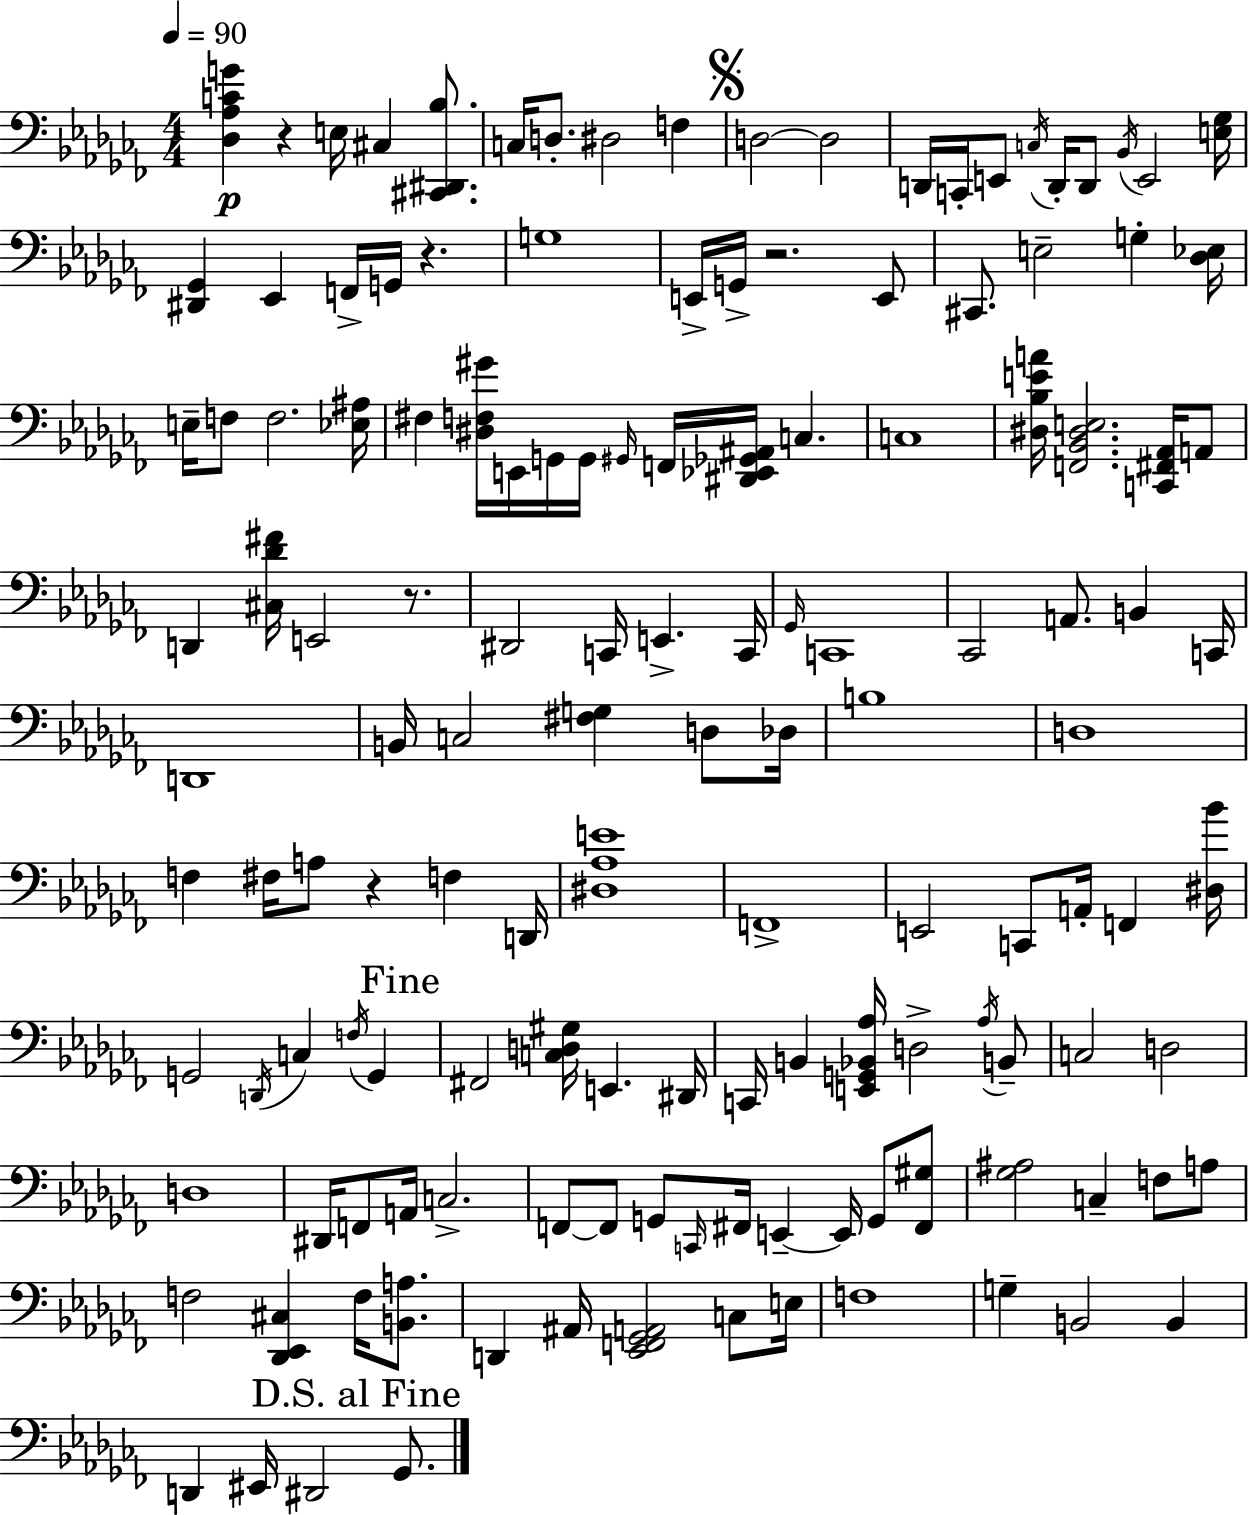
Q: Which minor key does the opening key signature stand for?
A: Ab minor